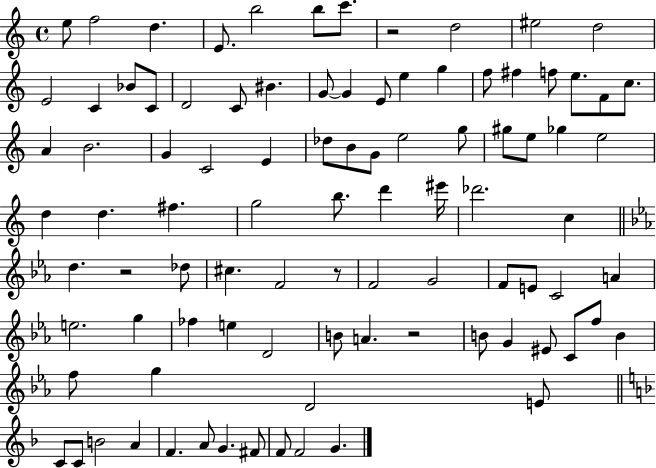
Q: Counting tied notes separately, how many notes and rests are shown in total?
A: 93